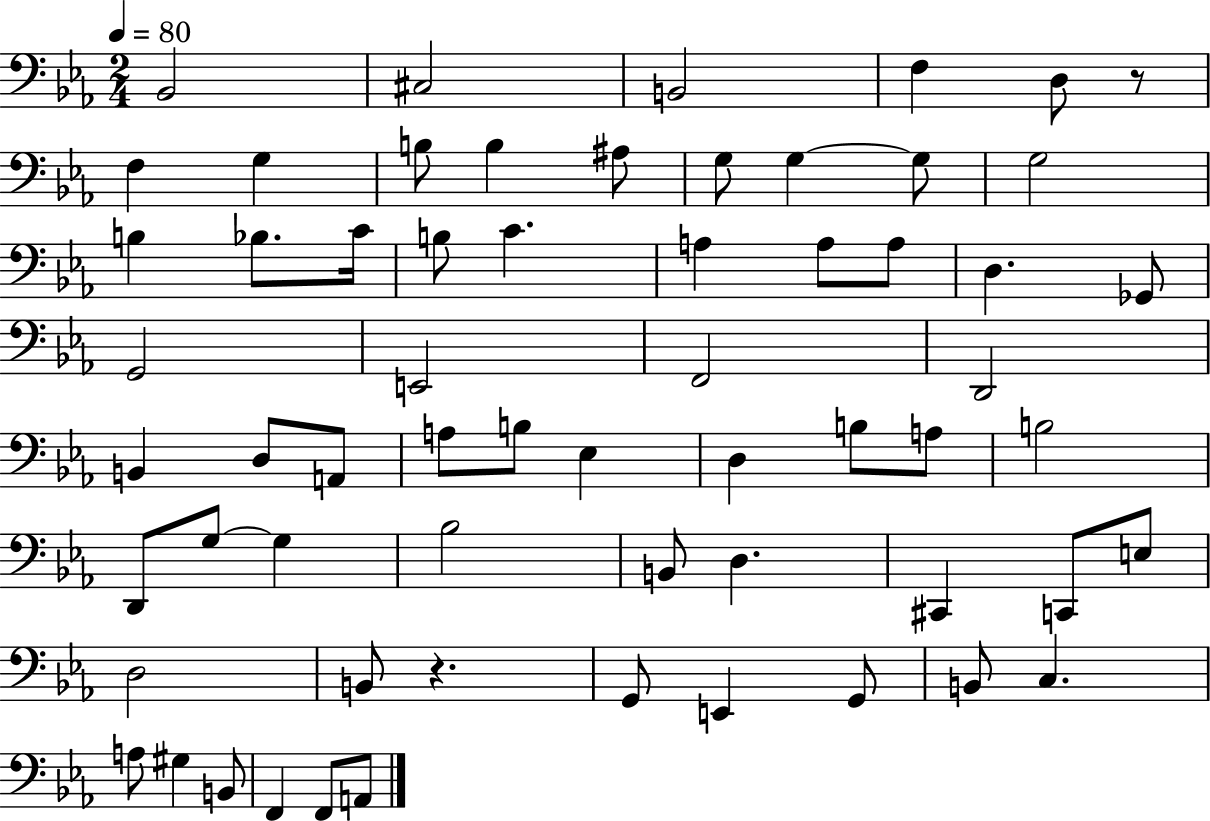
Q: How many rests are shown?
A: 2